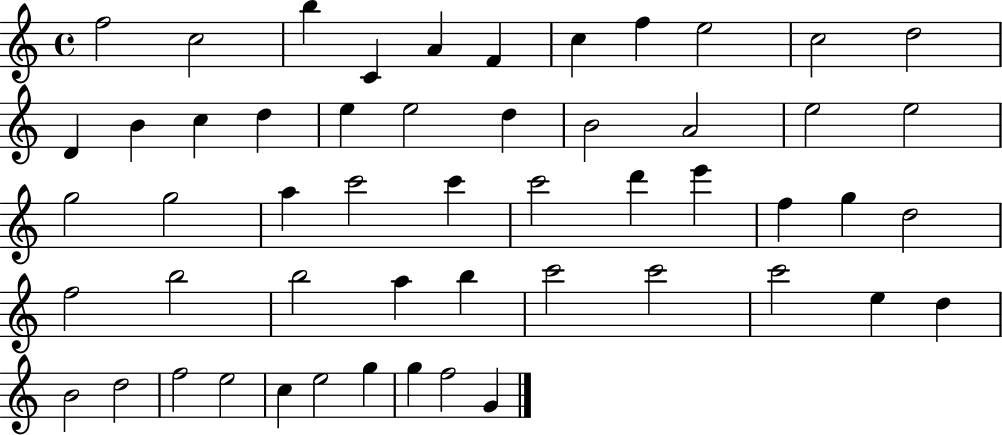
X:1
T:
M:C
L:1/8
K:C
f4 c4 | b2 C2 A2 F2 | c2 f2 e4 | c4 d4 |
D2 B2 c2 d2 | e2 e4 d2 | B4 A4 | e4 e4 |
g4 g4 | a2 c'4 c'2 | c'4 d'2 e'2 | f2 g2 d4 |
f4 b4 | b4 a2 b2 | c'4 c'4 | c'4 e2 d2 |
B4 d4 | f4 e4 | c2 e4 g2 | g2 f4 G2 |]